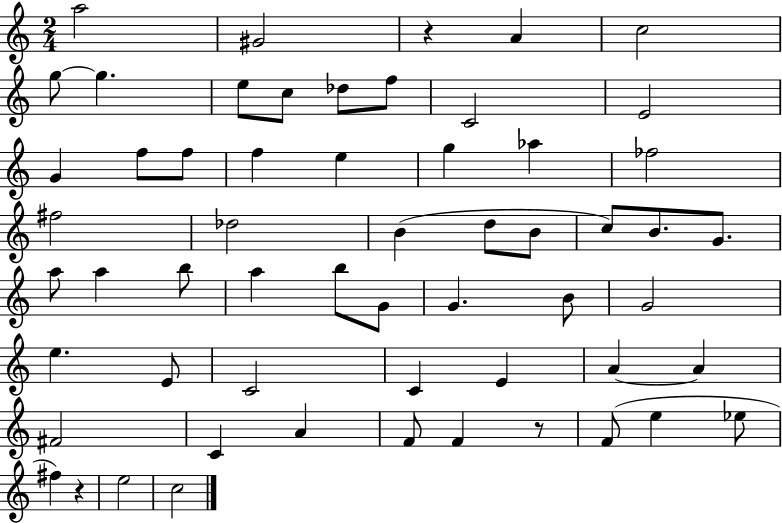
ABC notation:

X:1
T:
M:2/4
L:1/8
K:C
a4 | ^G4 | z2 A2 | c4 |
g- g3 | e c _d f | C4 | E4 |
G2 f f | f2 e2 | g2 _a2 | _f4 |
^f4 | _d4 | (B2 d B | c) B3/2 G3/2 |
a a2 b | a2 b G | G3 B | G4 |
e3 E | C4 | C2 E2 | A2- A2 |
^F4 | C2 A2 | F F2 z | (F e2 _e |
^f2) z2 | e4 | c4 |]